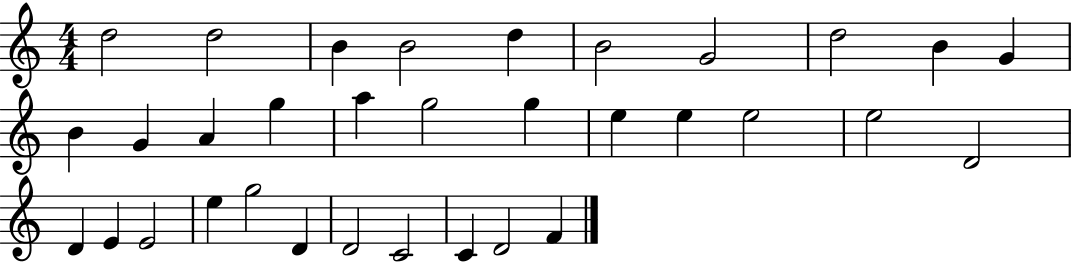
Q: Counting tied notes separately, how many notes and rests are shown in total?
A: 33